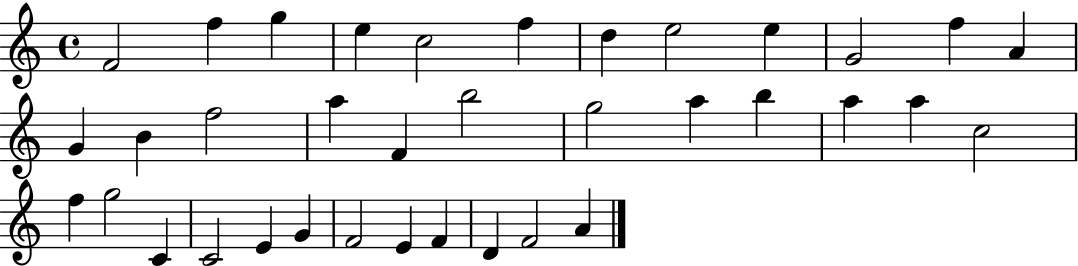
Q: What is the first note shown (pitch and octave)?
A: F4